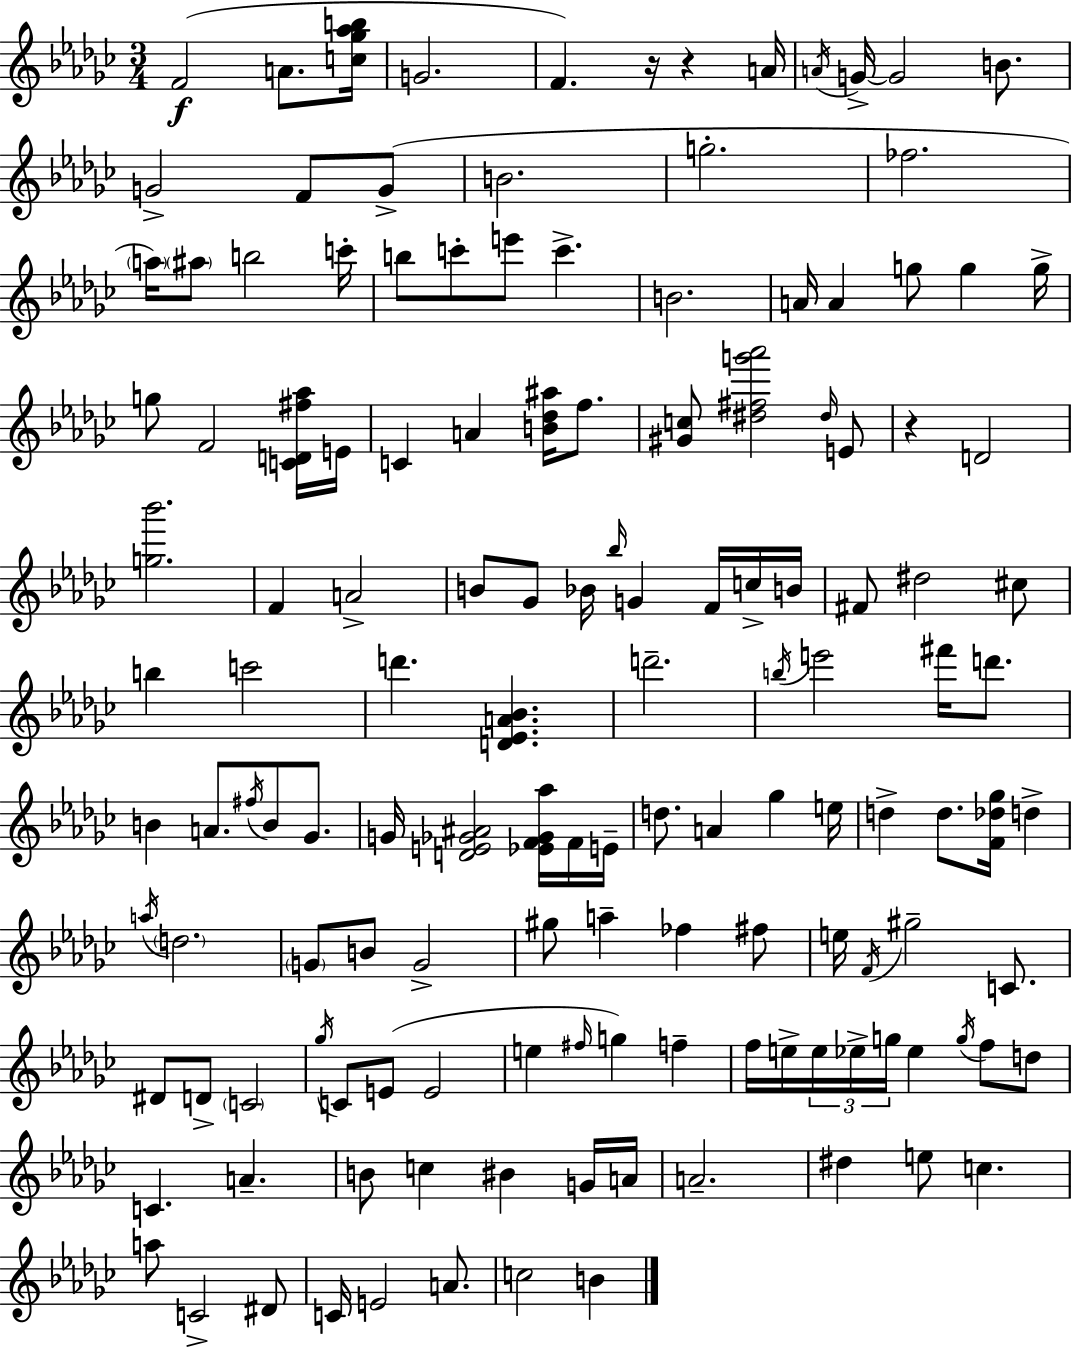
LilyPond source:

{
  \clef treble
  \numericTimeSignature
  \time 3/4
  \key ees \minor
  f'2(\f a'8. <c'' ges'' aes'' b''>16 | g'2. | f'4.) r16 r4 a'16 | \acciaccatura { a'16 } g'16->~ g'2 b'8. | \break g'2-> f'8 g'8->( | b'2. | g''2.-. | fes''2. | \break \parenthesize a''16) \parenthesize ais''8 b''2 c'''16-. | b''8 c'''8-. e'''8 c'''4.-> | b'2. | a'16 a'4 g''8 g''4 g''16-> | \break g''8 f'2 <c' d' fis'' aes''>16 e'16 | c'4 a'4 <b' des'' ais''>16 f''8. | <gis' c''>8 <dis'' fis'' g''' aes'''>2 \grace { dis''16 } e'8 | r4 d'2 | \break <g'' bes'''>2. | f'4 a'2-> | b'8 ges'8 bes'16 \grace { bes''16 } g'4 f'16 c''16-> b'16 | fis'8 dis''2 cis''8 | \break b''4 c'''2 | d'''4. <d' ees' a' bes'>4. | d'''2.-- | \acciaccatura { b''16 } e'''2 fis'''16 d'''8. | \break b'4 a'8. \acciaccatura { fis''16 } b'8 ges'8. | g'16 <d' e' ges' ais'>2 <ees' f' ges' aes''>16 f'16 e'16-- | d''8. a'4 ges''4 e''16 | d''4-> d''8. <f' des'' ges''>16 d''4-> | \break \acciaccatura { a''16 } \parenthesize d''2. | \parenthesize g'8 b'8 g'2-> | gis''8 a''4-- fes''4 fis''8 | e''16 \acciaccatura { f'16 } gis''2-- c'8. | \break dis'8 d'8-> \parenthesize c'2 | \acciaccatura { ges''16 } c'8 e'8( e'2 | e''4 \grace { fis''16 }) g''4 f''4-- | f''16 e''16-> \tuplet 3/2 { e''16 ees''16-> g''16 } ees''4 \acciaccatura { g''16 } f''8 d''8 | \break c'4. a'4.-- | b'8 c''4 bis'4 g'16 a'16 | a'2.-- | dis''4 e''8 c''4. | \break a''8 c'2-> dis'8 | c'16 e'2 a'8. | c''2 b'4 | \bar "|."
}